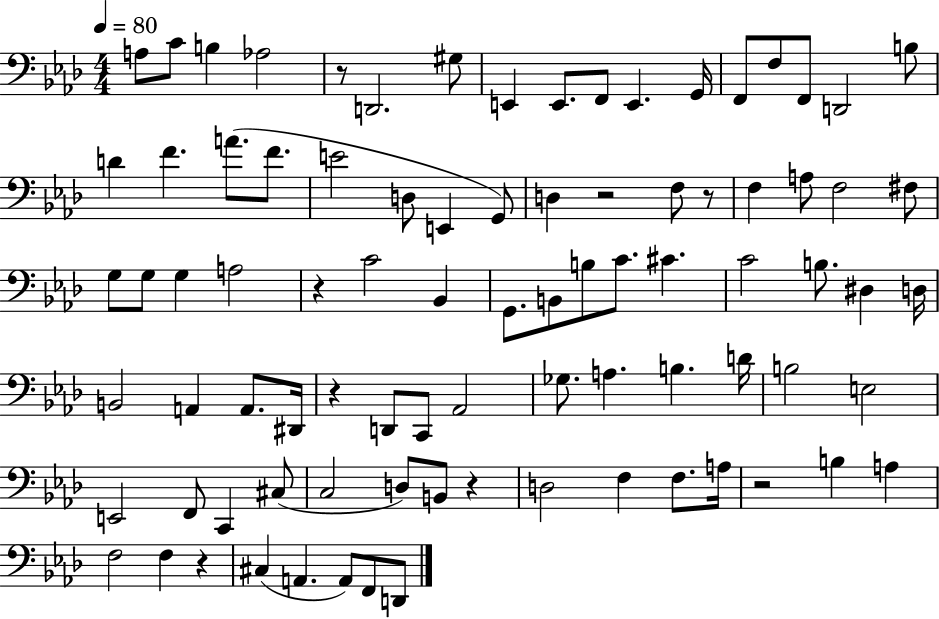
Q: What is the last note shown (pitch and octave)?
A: D2